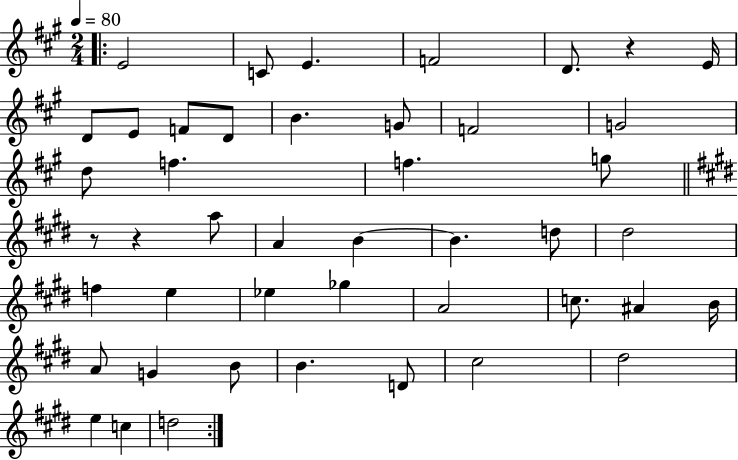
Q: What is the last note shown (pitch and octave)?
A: D5